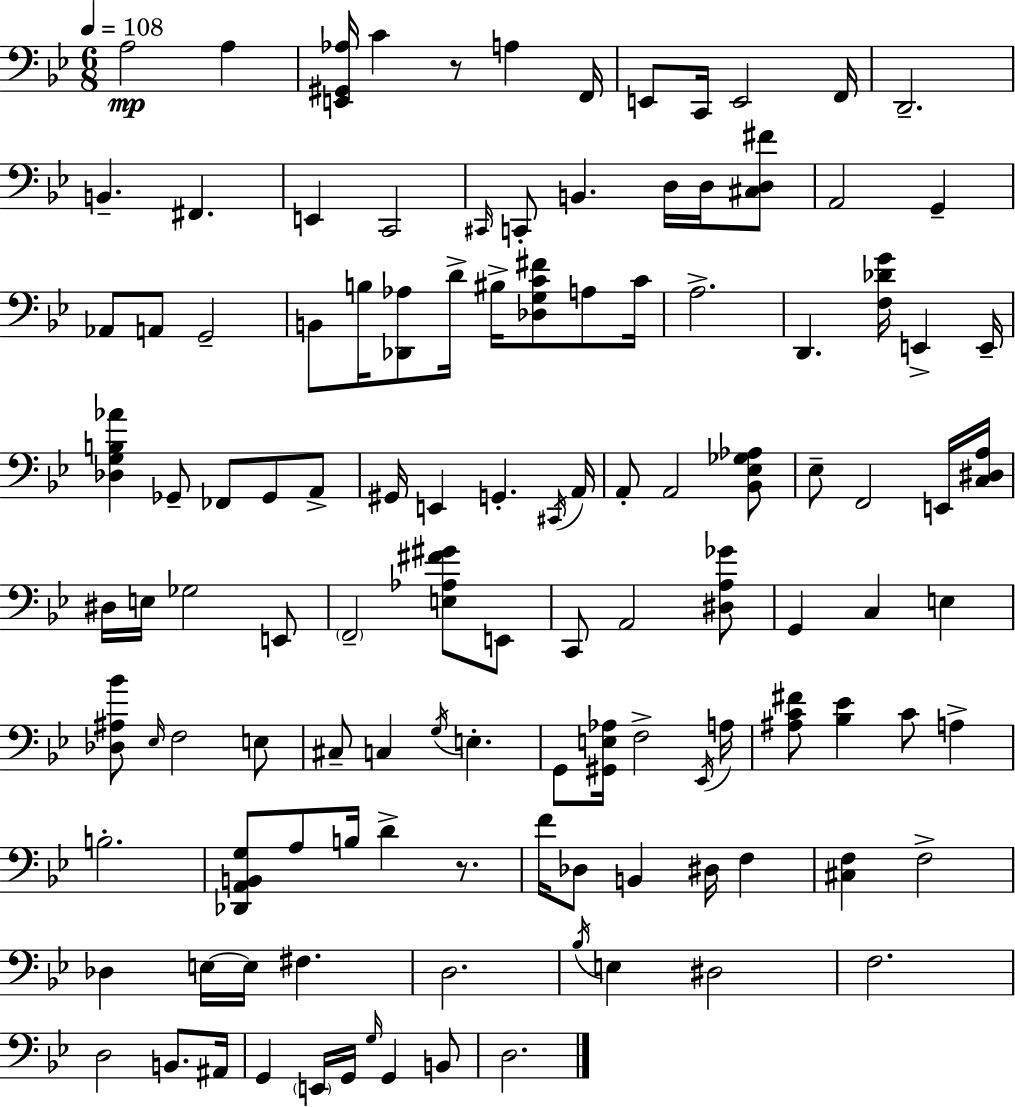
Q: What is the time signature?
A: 6/8